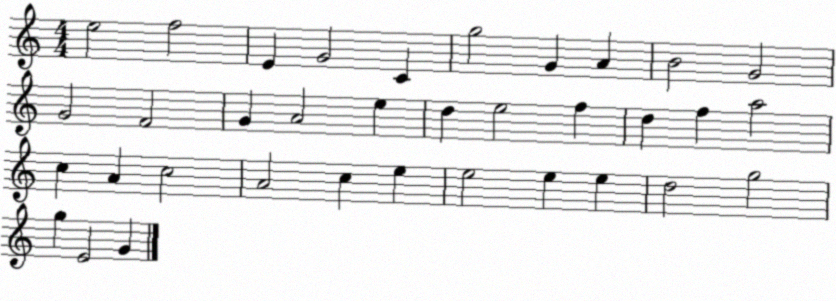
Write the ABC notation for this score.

X:1
T:
M:4/4
L:1/8
K:C
e4 f4 | E2 G4 C2 | g4 G2 A2 | B4 G4 |
G4 F4 | G2 A4 e2 | d2 e4 f2 | d2 f2 a4 |
c2 A2 c4 | A4 c2 e2 | e4 e2 e2 | d4 g4 |
g2 E4 G2 |]